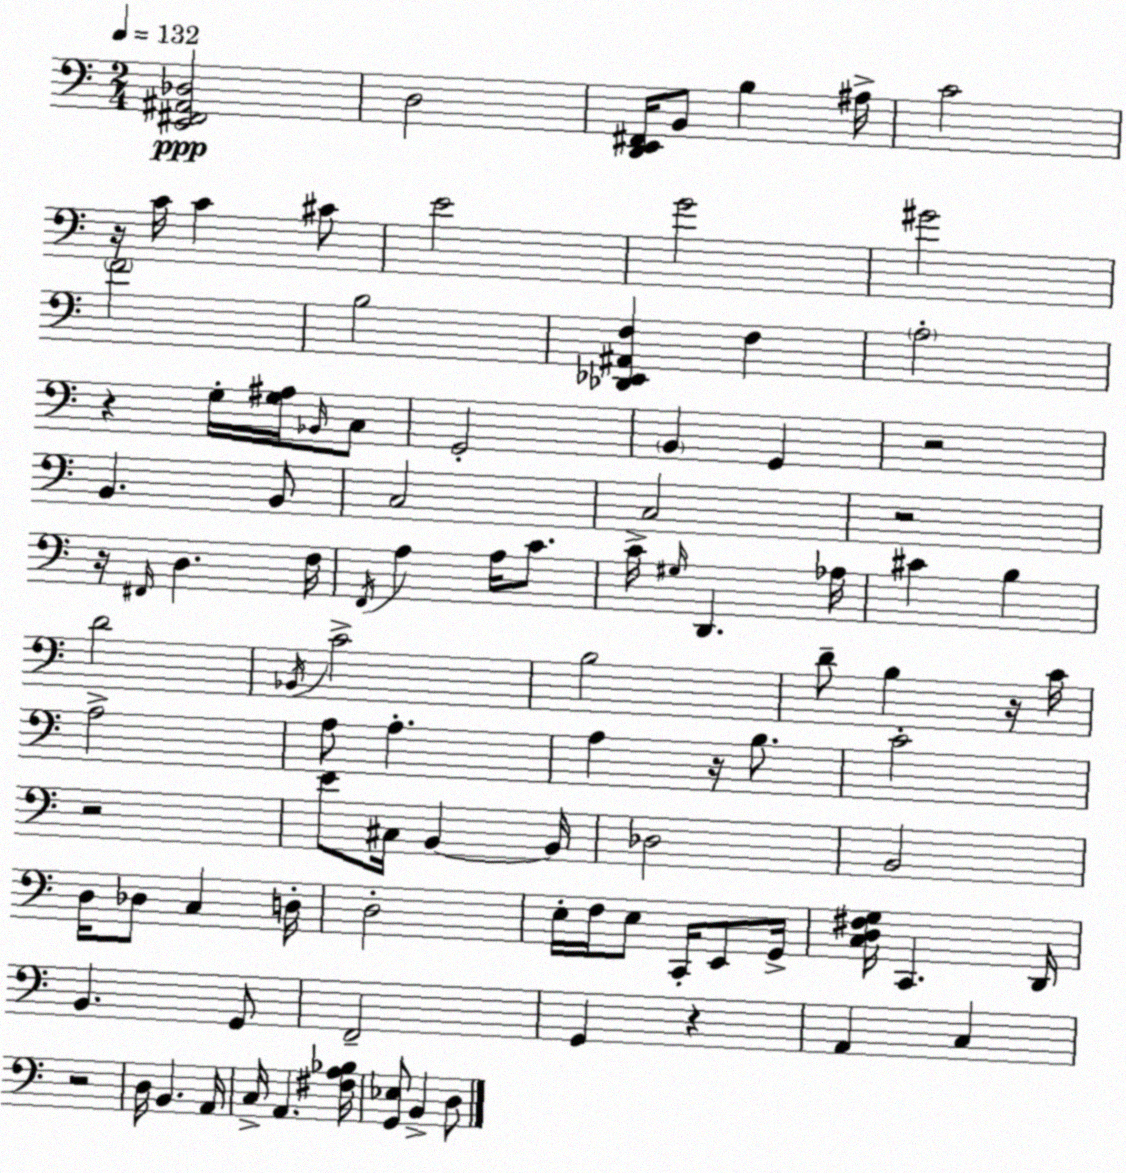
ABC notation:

X:1
T:
M:2/4
L:1/8
Q:1/4=132
K:Am clef=bass
!ppp![E,,^F,,^A,,_D,]4 | D,4 | [D,,E,,^F,,]/2 B,, B,2 !accent!^A,/2 | C4 |
z/2 C/2 C2 ^C | E4 | G4 | ^G4 |
F4 | B,4 | [_D,,_E,,^A,,F,]2 F,2 | .A,4 |
z2 .G,/2 [G,^A,]/2 {_B,,/2} C, | .G,,4 | B,,2 G,,2 | z4 |
B,,3 B,, | C,4 | C,4 | z4 |
z/2 {^F,,/2} D,3 =F,/2 | {/F,,/2} A,2 A,/2 C3/2 | !accent!C/2 {^G,/2} D,,3 _A,/2 | ^C2 B,2 |
D4 | {/_B,,/2} !accent!C4 | B,4 | !tenuto!D B,2 z/2 C/2 |
!accent!A,4 | A, .A,3 | A,2 z/2 B,3/2 | .C4 |
z4 | E ^C,/2 B,,2- B,,/2 | _D,4 | B,,4 |
D,/2 _D, C,2 .=D,/2 | .D,4 | .E,/2 F,/2 E, .C,,/2 E,, !accent!G,,/2 | [C,D,^F,G,]/2 C,,3 D,,/2 |
B,,3 G,, | !tenuto!F,,4 | G,,2 z2 | A,,2 C,2 |
z4 | D,/2 B,,3 A,,/2 | !accent!C,/2 A,,3 [^F,A,_B,]/2 | [G,,_E,] !accent!B,,2 D, |]